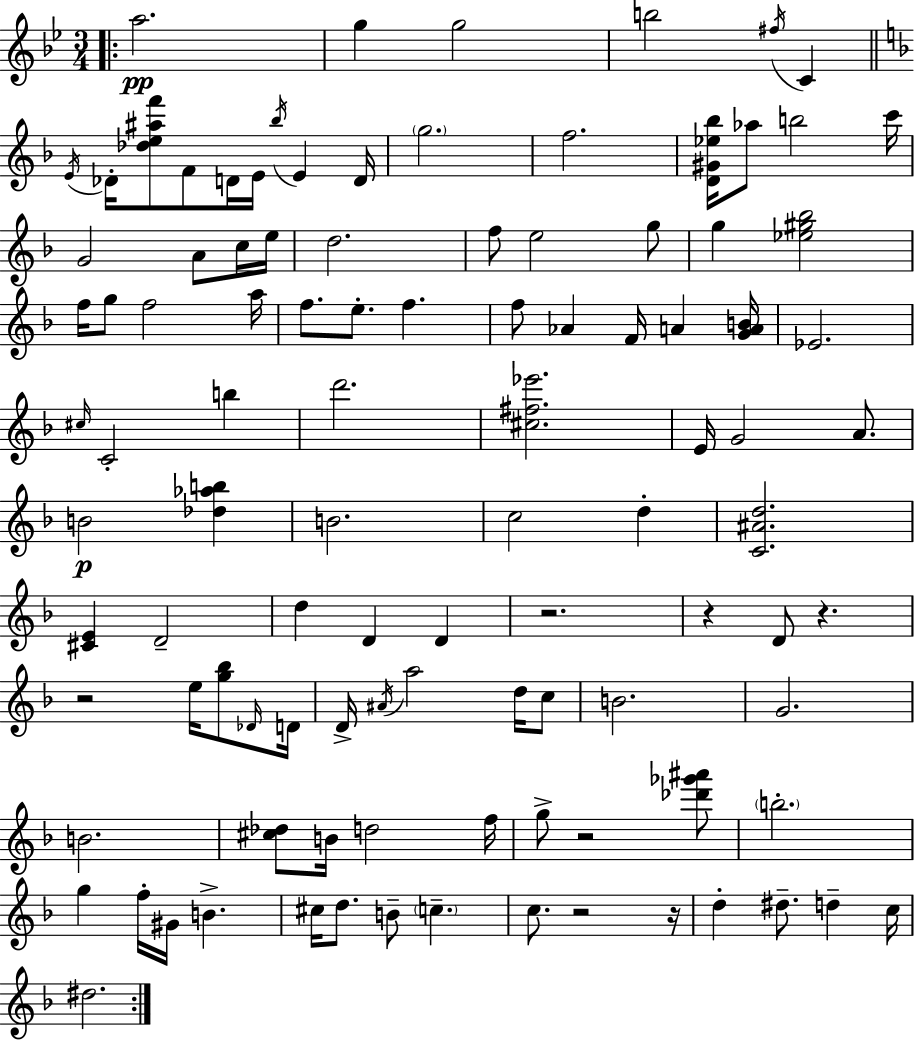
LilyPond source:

{
  \clef treble
  \numericTimeSignature
  \time 3/4
  \key bes \major
  \repeat volta 2 { \bar ".|:" a''2.\pp | g''4 g''2 | b''2 \acciaccatura { fis''16 } c'4 | \bar "||" \break \key d \minor \acciaccatura { e'16 } des'16-. <des'' e'' ais'' f'''>8 f'8 d'16 e'16 \acciaccatura { bes''16 } e'4 d'16 | \parenthesize g''2. | f''2. | <d' gis' ees'' bes''>16 aes''8 b''2 c'''16 | \break g'2 a'8 c''16 e''16 | d''2. | f''8 e''2 g''8 | g''4 <ees'' gis'' bes''>2 | \break f''16 g''8 f''2 a''16 | f''8. e''8.-. f''4. | f''8 aes'4 f'16 a'4 <g' a' b'>16 | ees'2. | \break \grace { cis''16 } c'2-. b''4 | d'''2. | <cis'' fis'' ees'''>2. | e'16 g'2 a'8. | \break b'2\p <des'' aes'' b''>4 | b'2. | c''2 d''4-. | <c' ais' d''>2. | \break <cis' e'>4 d'2-- | d''4 d'4 d'4 | r2. | r4 d'8 r4. | \break r2 e''16 <g'' bes''>8 \grace { des'16 } d'16 | d'16-> \acciaccatura { ais'16 } a''2 d''16 c''8 | b'2. | g'2. | \break b'2. | <cis'' des''>8 b'16 d''2 f''16 | g''8-> r2 <des''' ges''' ais'''>8 | \parenthesize b''2.-. | \break g''4 f''16-. gis'16 b'4.-> | cis''16 d''8. b'8-- \parenthesize c''4.-- | c''8. r2 r16 | d''4-. dis''8.-- d''4-- c''16 | \break dis''2. | }
}